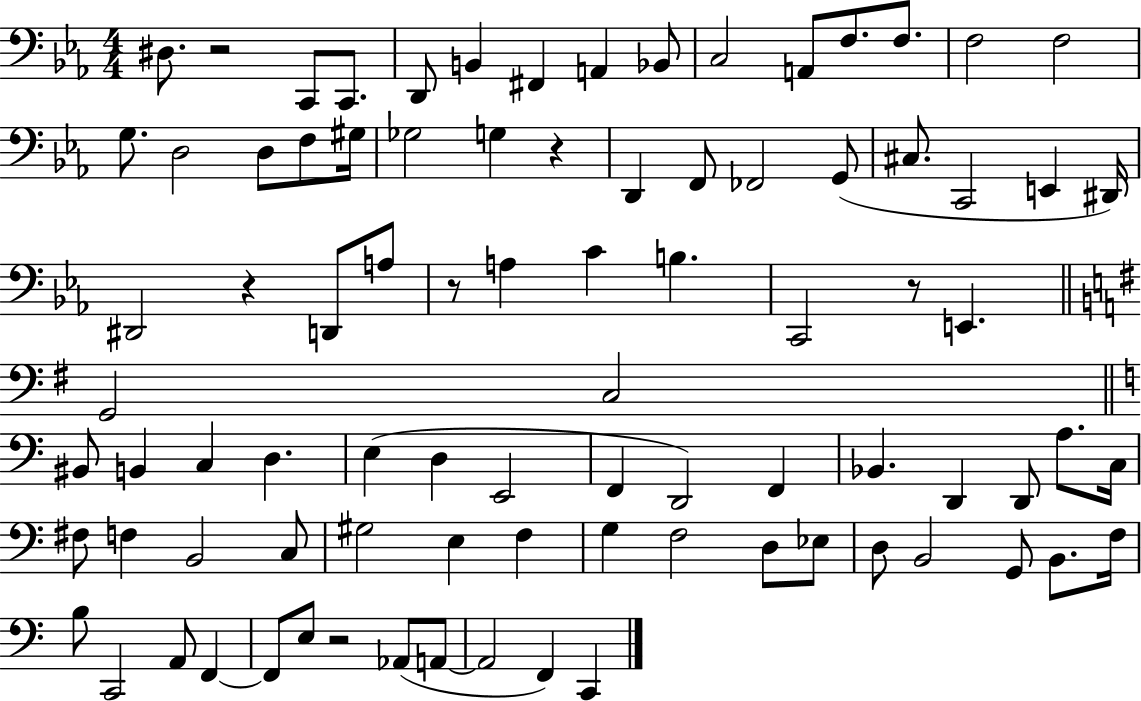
{
  \clef bass
  \numericTimeSignature
  \time 4/4
  \key ees \major
  dis8. r2 c,8 c,8. | d,8 b,4 fis,4 a,4 bes,8 | c2 a,8 f8. f8. | f2 f2 | \break g8. d2 d8 f8 gis16 | ges2 g4 r4 | d,4 f,8 fes,2 g,8( | cis8. c,2 e,4 dis,16) | \break dis,2 r4 d,8 a8 | r8 a4 c'4 b4. | c,2 r8 e,4. | \bar "||" \break \key e \minor g,2 c2 | \bar "||" \break \key c \major bis,8 b,4 c4 d4. | e4( d4 e,2 | f,4 d,2) f,4 | bes,4. d,4 d,8 a8. c16 | \break fis8 f4 b,2 c8 | gis2 e4 f4 | g4 f2 d8 ees8 | d8 b,2 g,8 b,8. f16 | \break b8 c,2 a,8 f,4~ | f,8 e8 r2 aes,8( a,8~ | a,2 f,4) c,4 | \bar "|."
}